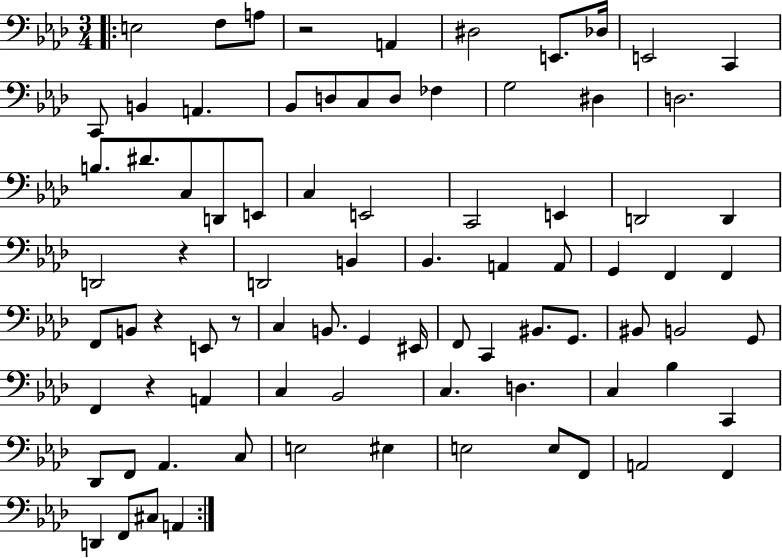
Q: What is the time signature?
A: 3/4